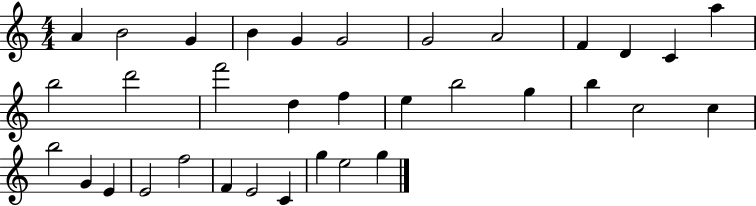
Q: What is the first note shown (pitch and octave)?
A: A4